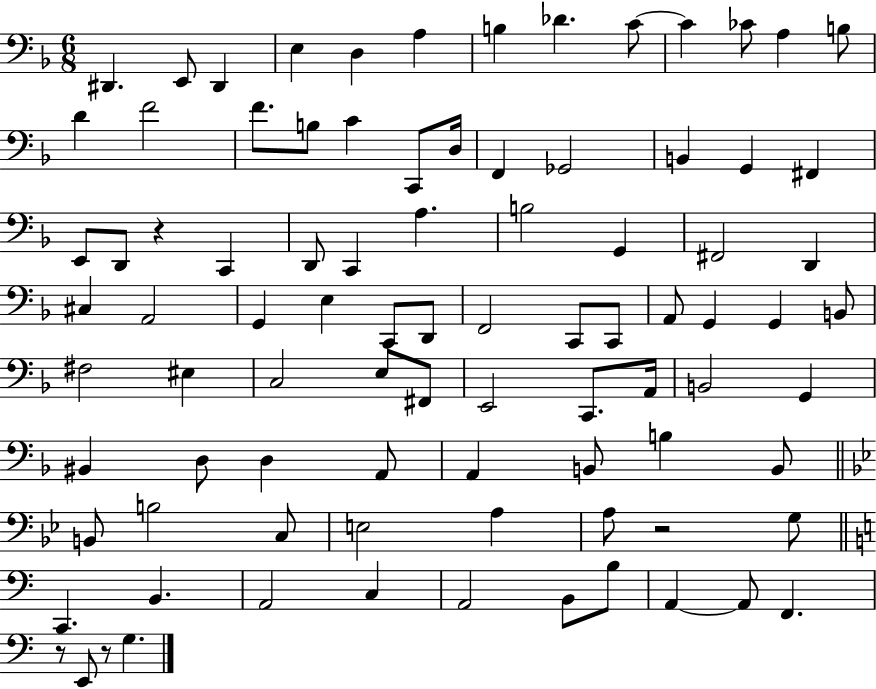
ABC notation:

X:1
T:
M:6/8
L:1/8
K:F clef=bass
^D,,3 E,, ^D,,2 | E,2 D,2 A,2 | =B,2 _D3 C- | C2 _C A,2 =B, |
D2 F4 | F3/2 =B, C2 C,, D,/2 | F,,2 _G,,4 | =B,,2 G,,2 ^F,,2 |
E,, D,, z2 C,,2 | D,, C,,2 A,3 | =B,4 G,,2 | ^F,,4 D,,2 |
^C,2 A,,4 | G,,2 E,2 C,, D,, | F,,4 C,, C,, | A,, G,,2 G,,2 =B,, |
^F,4 ^E,2 | C,4 E, ^F,, | E,,4 C,,3/2 A,,/2 | =B,,4 G,,2 |
^B,,2 D, D,2 A,, | A,,2 =B,, =B,2 =B,, ||
K:Bb clef=bass
=B,, =B,4 C, | =E,4 A,2 | A, z4 G, ||
K:Am clef=bass
C,,3 B,,3 | A,,4 C,2 | A,,4 B,, B, | A,,2- A,, F,,3 |
z E,, z G,3 |]